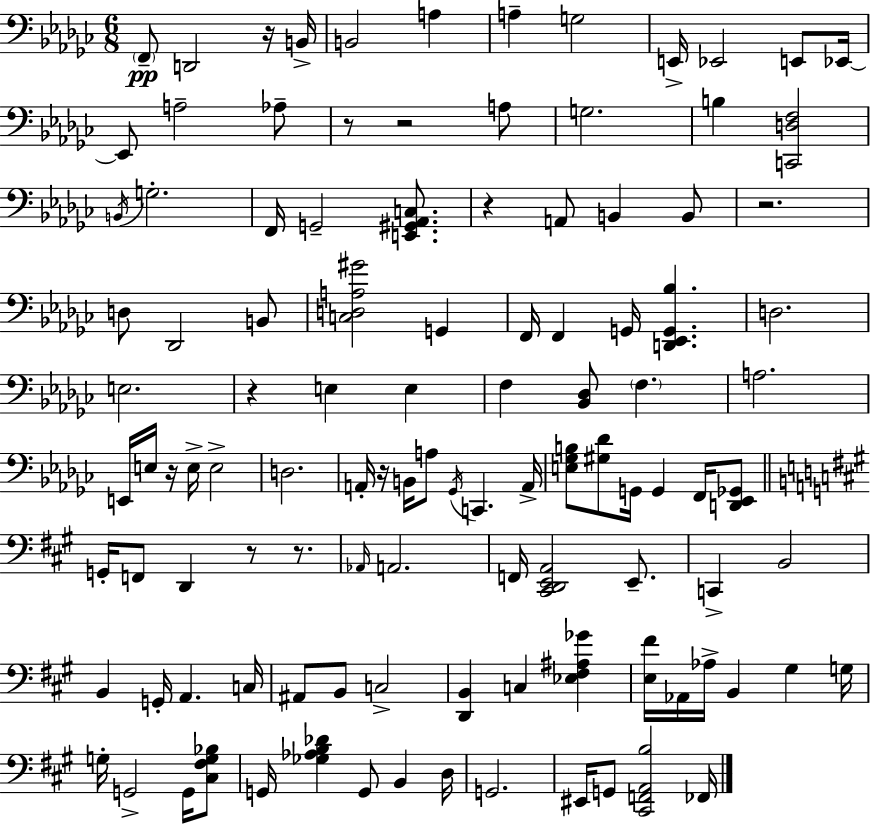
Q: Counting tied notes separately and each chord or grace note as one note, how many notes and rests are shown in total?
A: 110